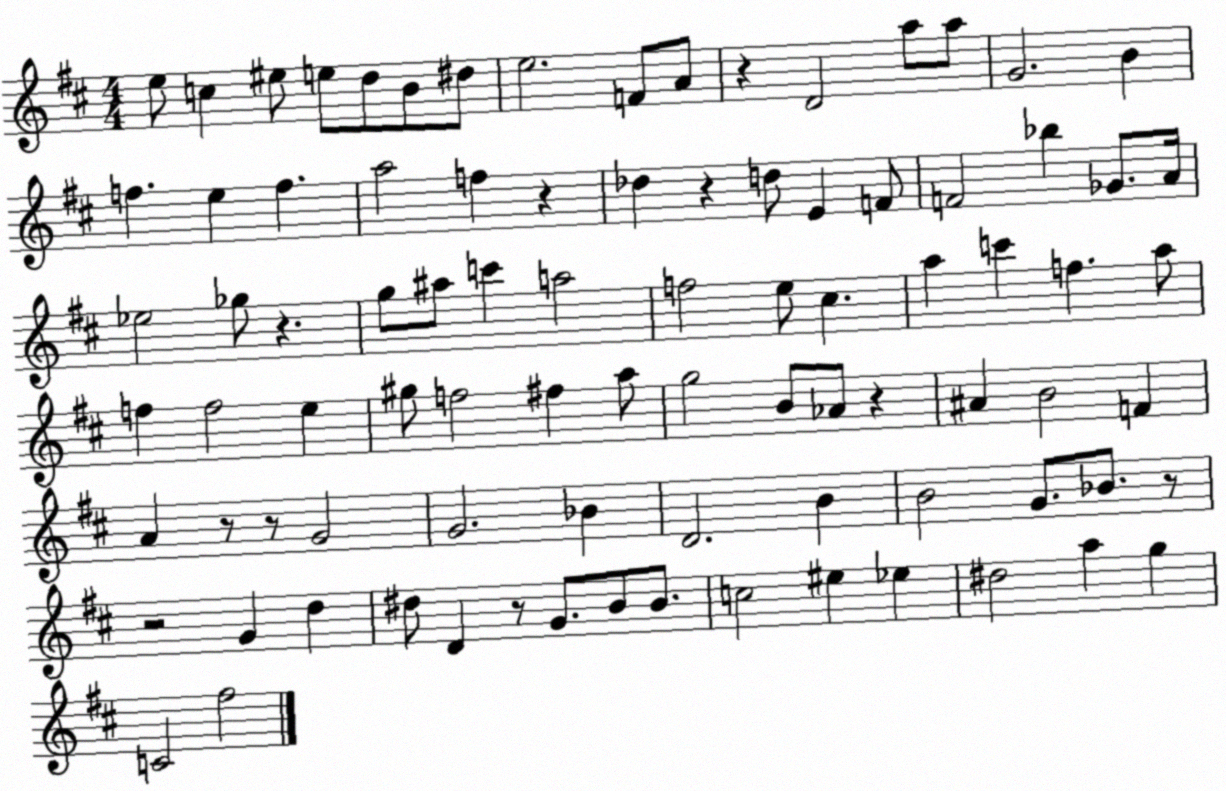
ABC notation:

X:1
T:
M:4/4
L:1/8
K:D
e =c2 ^e =e d B ^d | e6 =F A | z2 D4 a a | G6 B2 |
=f3 e2 =f3 | a4 =f2 z2 | _d2 z2 =d E2 =F | =F4 _b2 _G3/2 A/2 |
_e4 _g z3 | g ^a =c'2 =a4 | =f4 e c3 | a2 =c'2 =f3 a |
=f2 =f4 e2 | ^g =f4 ^f2 a | g4 B _A z2 | ^A2 B4 =F2 |
A2 z z G4 | G6 _B2 | D6 B2 | B4 G3/2 _B3/2 z |
z4 G2 d2 | ^d =D2 z G3/2 B B3/2 | =c4 ^e2 _e2 | ^d4 a2 g2 |
=C4 f4 |]